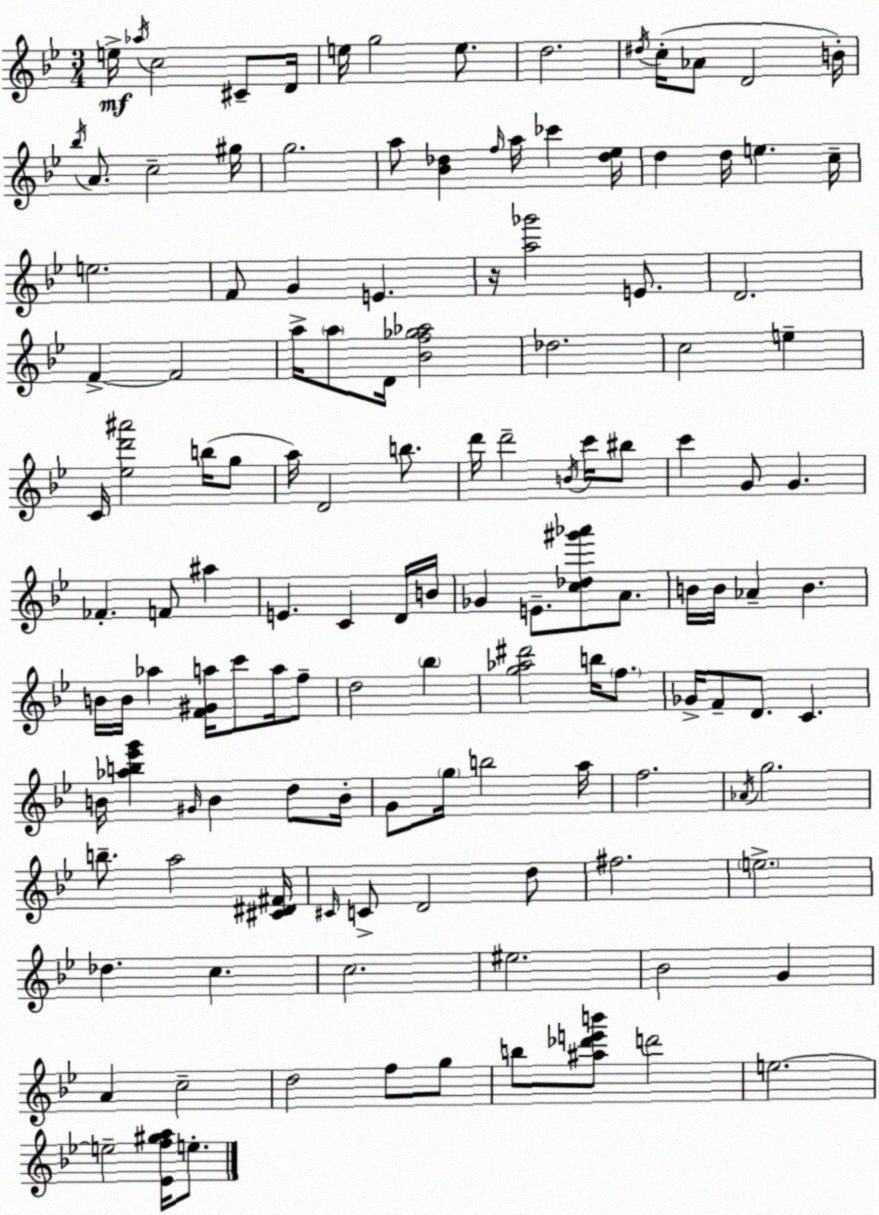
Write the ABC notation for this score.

X:1
T:
M:3/4
L:1/8
K:Bb
!mf!!accent!=e/2 {/_a/2} c4 !tenuto!^C D/2 | =e/2 g4 =e3/2 | d6 | {/^d/2} (.c/2 _A =D4 .=B/2) |
{/b/2} A3/2 !tenuto!c4 ^g/2 | g6 | a [B_d]2 {f/2} a/2 _c'2 [_de]/2 | d2 d/2 =e3 !tenuto!c/2 |
=e6 | F G2 =E3 | z/2 [a_g']4 =E3/2 | D6 |
!accent!F2- F4 | !accent!a/2 a D/2 [Bf_g_a]4 | _d6 | c4 !tenuto!=e2 |
C/2 [ed'^a']4 (=b/2 g | a/2) D4 =b3/2 | d'/2 !tenuto!d'4 {/=B/2} c'/2 ^b | c'2 G G3 |
._F3 =F ^a2 | =E3 C2 D/2 =B/2 | _G2 !tenuto!=E3/2 [c_d^g'_a'] =A3/2 | =B/2 =B/2 !tenuto!_A2 =B3 |
=B/2 =B/2 _a2 [F^G=a]/2 c' =a/2 !tenuto!f | d4 b2 | [g_a^d']4 =b/2 f3/2 | !accent!_G/2 !tenuto!F D3/2 C3 |
=B/2 [_a=be'g']2 {^G/2} =B2 d .=B/2 | G g/2 =b4 a/2 | f6 | {/_A/2} g6 |
!tenuto!=b3/2 a4 [^C^D^F]/2 | {^C/2} !accent!=C D4 d | ^f6 | !accent!=e6 |
_d3 c3 | c6 | ^e6 | B4 G2 |
A2 !tenuto!c4 | d4 f g | =b [^a_d'=e'=b'] =d'4 | =e6- |
!tenuto!=e4 [_Ef^ga]/2 .=e3/2 |]